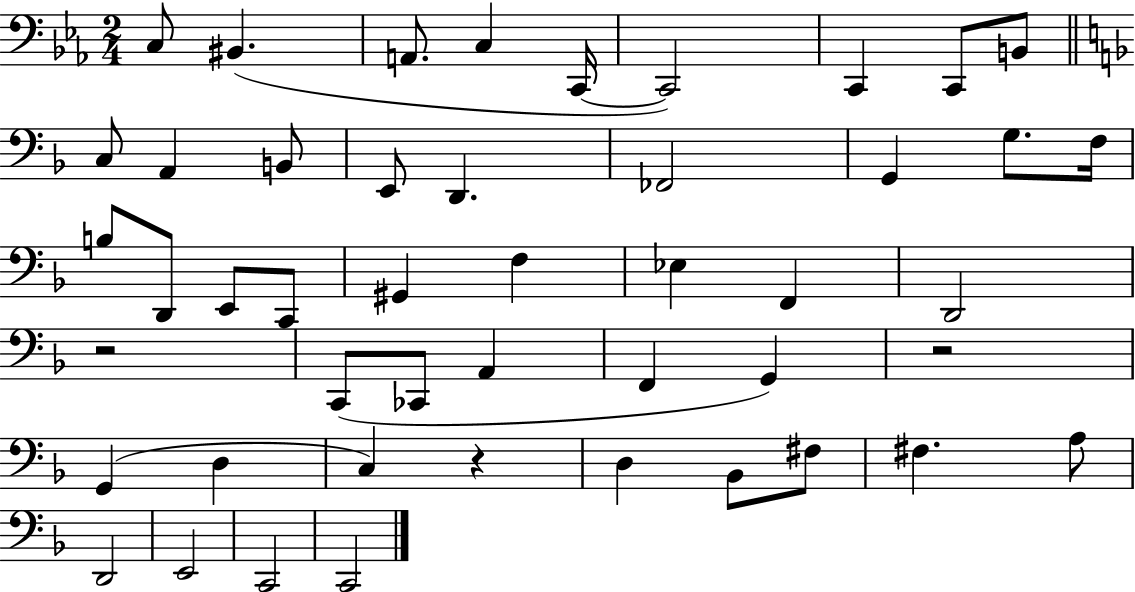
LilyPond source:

{
  \clef bass
  \numericTimeSignature
  \time 2/4
  \key ees \major
  c8 bis,4.( | a,8. c4 c,16~ | c,2) | c,4 c,8 b,8 | \break \bar "||" \break \key f \major c8 a,4 b,8 | e,8 d,4. | fes,2 | g,4 g8. f16 | \break b8 d,8 e,8 c,8 | gis,4 f4 | ees4 f,4 | d,2 | \break r2 | c,8( ces,8 a,4 | f,4 g,4) | r2 | \break g,4( d4 | c4) r4 | d4 bes,8 fis8 | fis4. a8 | \break d,2 | e,2 | c,2 | c,2 | \break \bar "|."
}